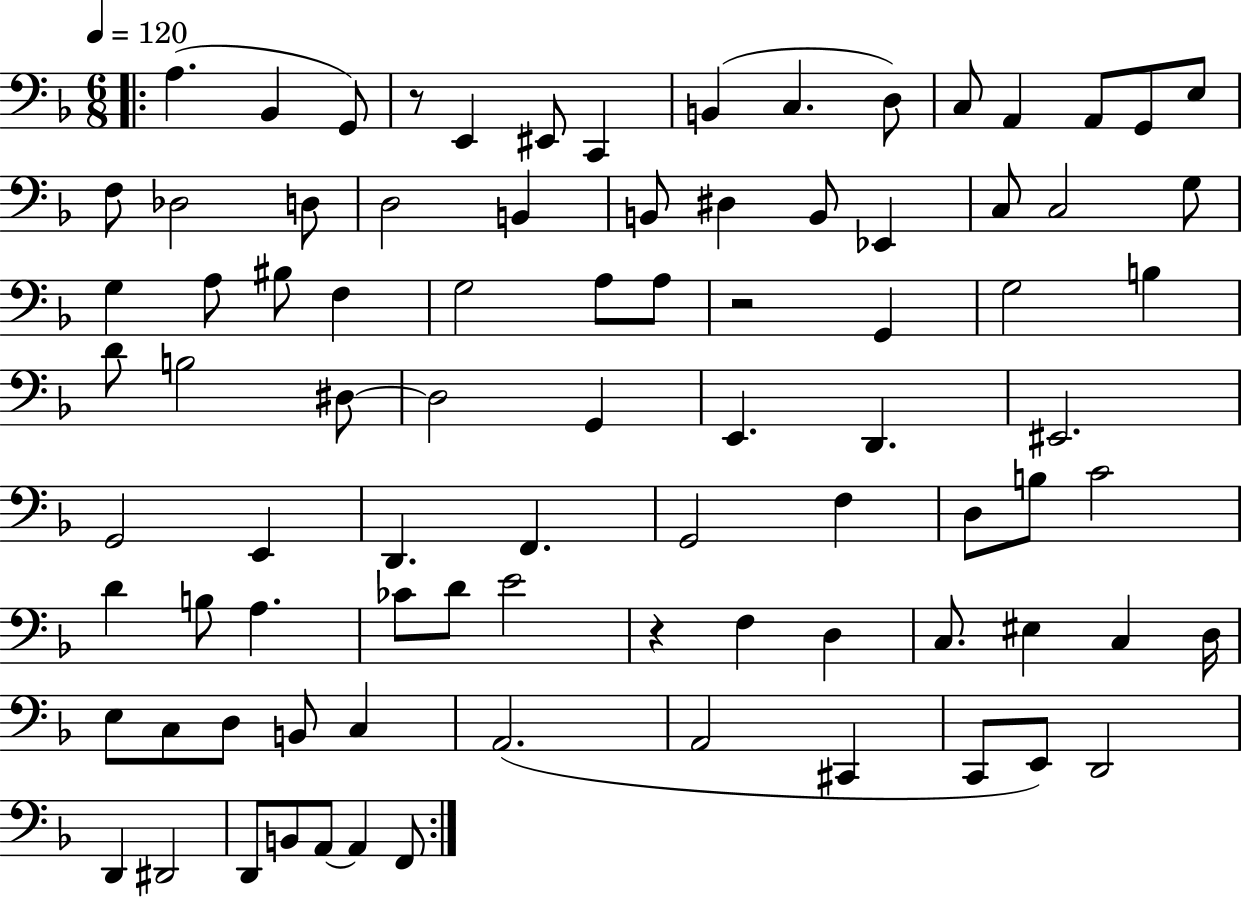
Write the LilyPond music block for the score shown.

{
  \clef bass
  \numericTimeSignature
  \time 6/8
  \key f \major
  \tempo 4 = 120
  \repeat volta 2 { \bar ".|:" a4.( bes,4 g,8) | r8 e,4 eis,8 c,4 | b,4( c4. d8) | c8 a,4 a,8 g,8 e8 | \break f8 des2 d8 | d2 b,4 | b,8 dis4 b,8 ees,4 | c8 c2 g8 | \break g4 a8 bis8 f4 | g2 a8 a8 | r2 g,4 | g2 b4 | \break d'8 b2 dis8~ | dis2 g,4 | e,4. d,4. | eis,2. | \break g,2 e,4 | d,4. f,4. | g,2 f4 | d8 b8 c'2 | \break d'4 b8 a4. | ces'8 d'8 e'2 | r4 f4 d4 | c8. eis4 c4 d16 | \break e8 c8 d8 b,8 c4 | a,2.( | a,2 cis,4 | c,8 e,8) d,2 | \break d,4 dis,2 | d,8 b,8 a,8~ a,4 f,8 | }
}